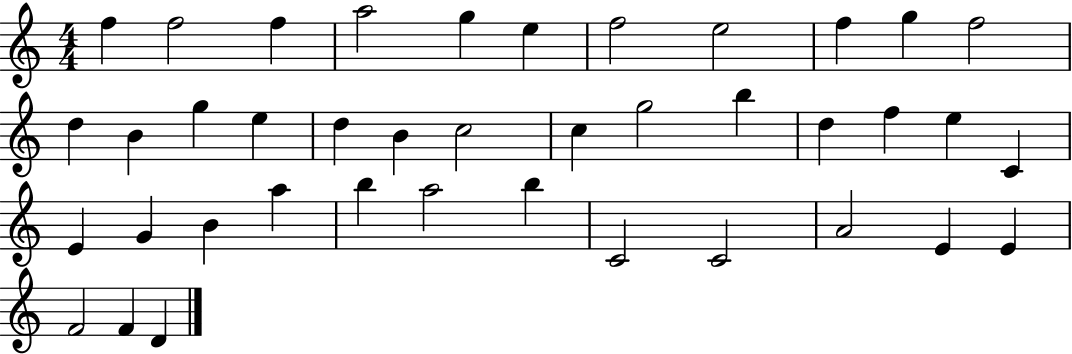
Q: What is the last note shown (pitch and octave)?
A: D4